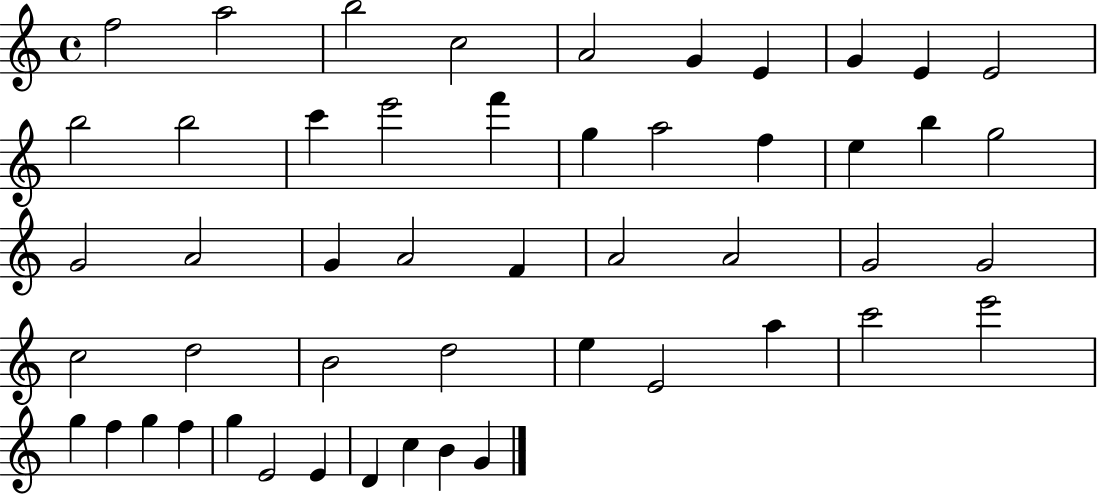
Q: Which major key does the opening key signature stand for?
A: C major